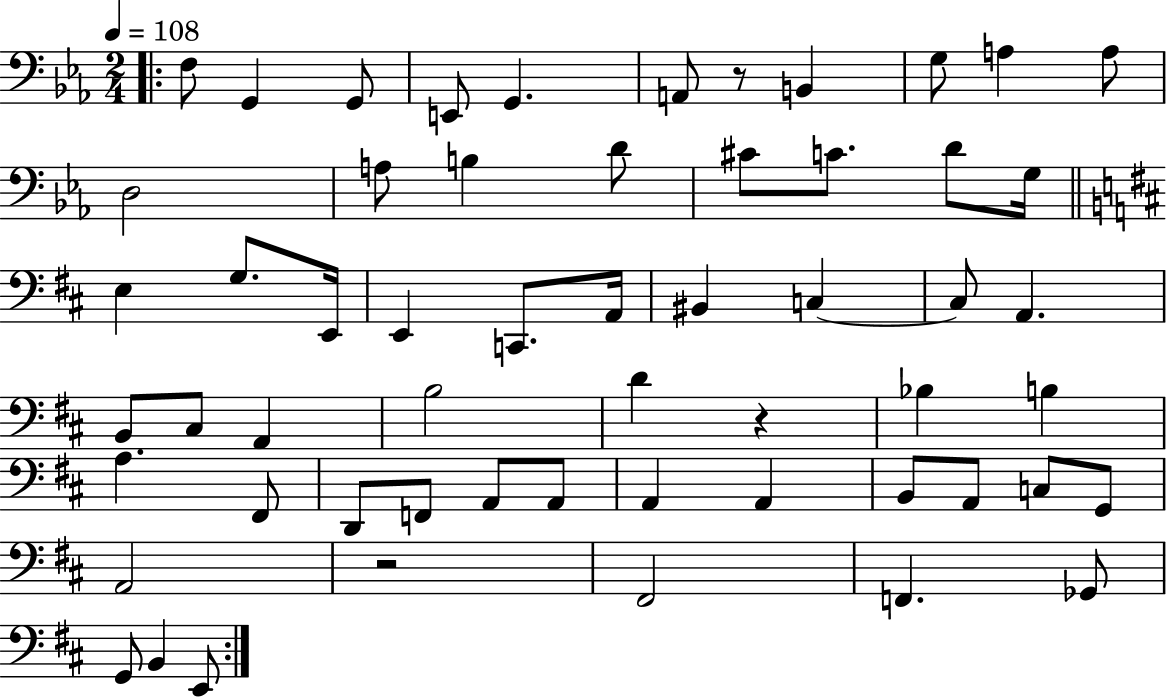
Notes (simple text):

F3/e G2/q G2/e E2/e G2/q. A2/e R/e B2/q G3/e A3/q A3/e D3/h A3/e B3/q D4/e C#4/e C4/e. D4/e G3/s E3/q G3/e. E2/s E2/q C2/e. A2/s B#2/q C3/q C3/e A2/q. B2/e C#3/e A2/q B3/h D4/q R/q Bb3/q B3/q A3/q. F#2/e D2/e F2/e A2/e A2/e A2/q A2/q B2/e A2/e C3/e G2/e A2/h R/h F#2/h F2/q. Gb2/e G2/e B2/q E2/e